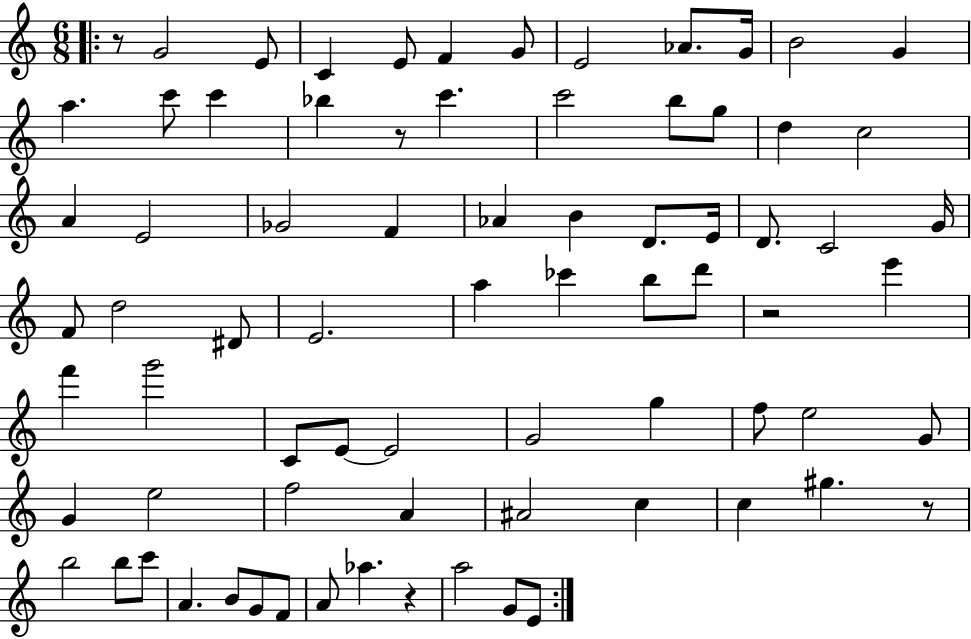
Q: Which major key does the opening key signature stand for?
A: C major